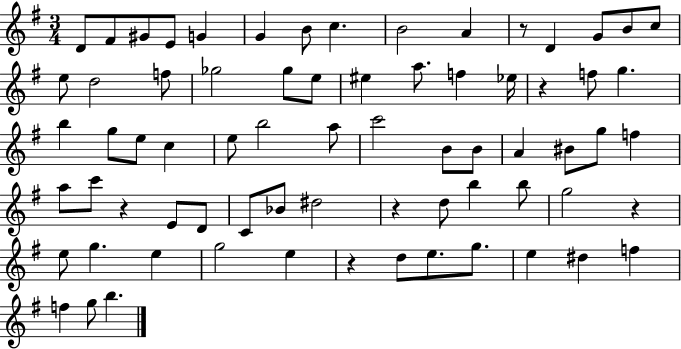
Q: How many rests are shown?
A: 6